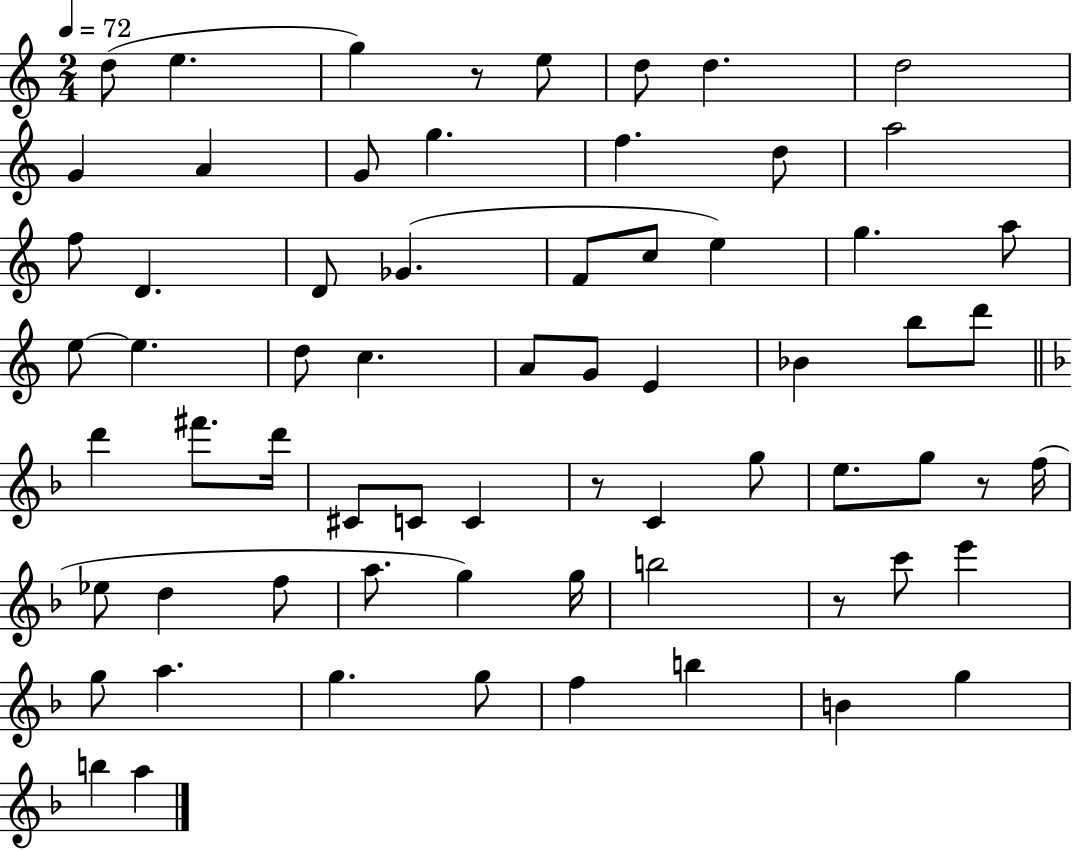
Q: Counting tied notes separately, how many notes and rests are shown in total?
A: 67